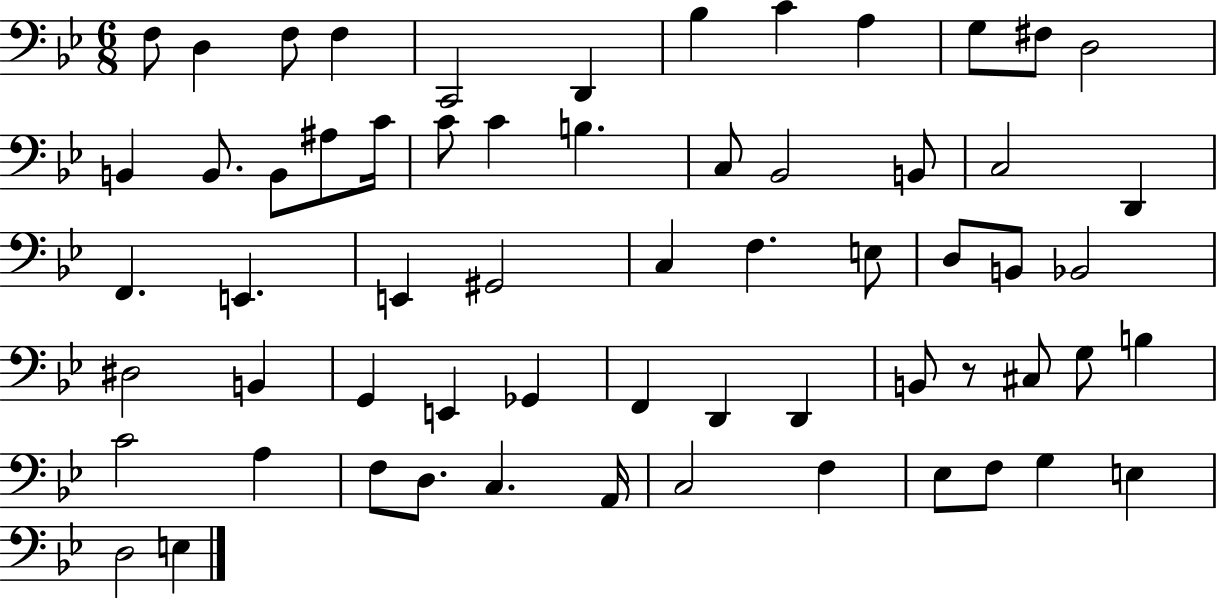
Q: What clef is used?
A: bass